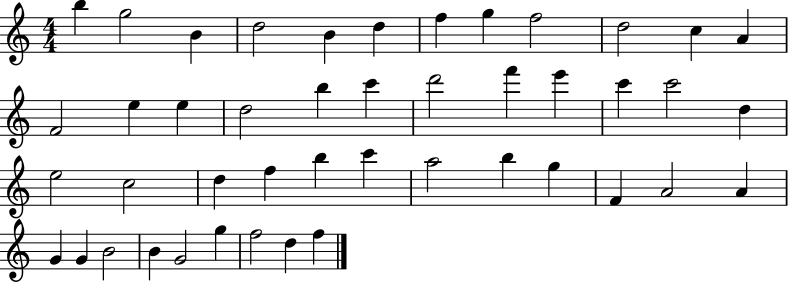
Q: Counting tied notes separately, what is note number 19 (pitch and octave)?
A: D6